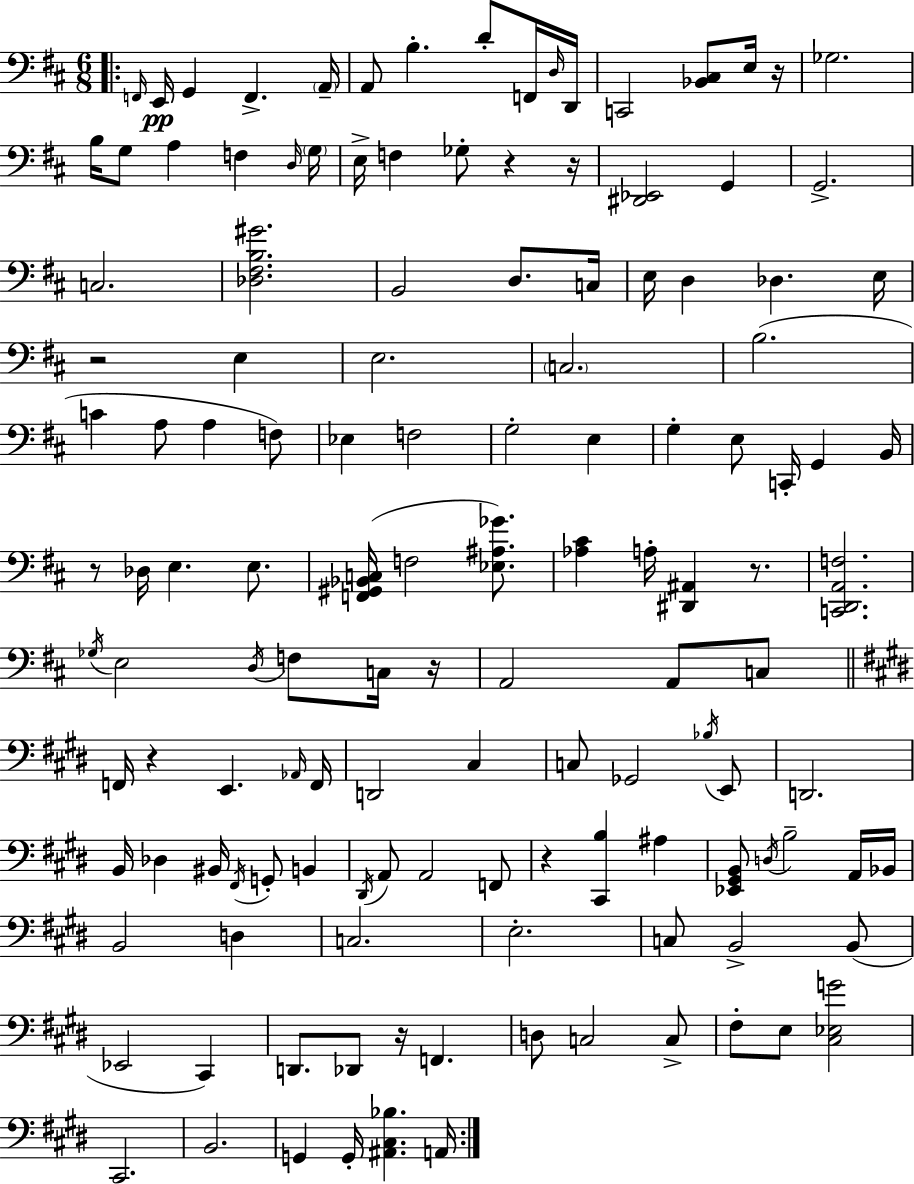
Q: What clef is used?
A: bass